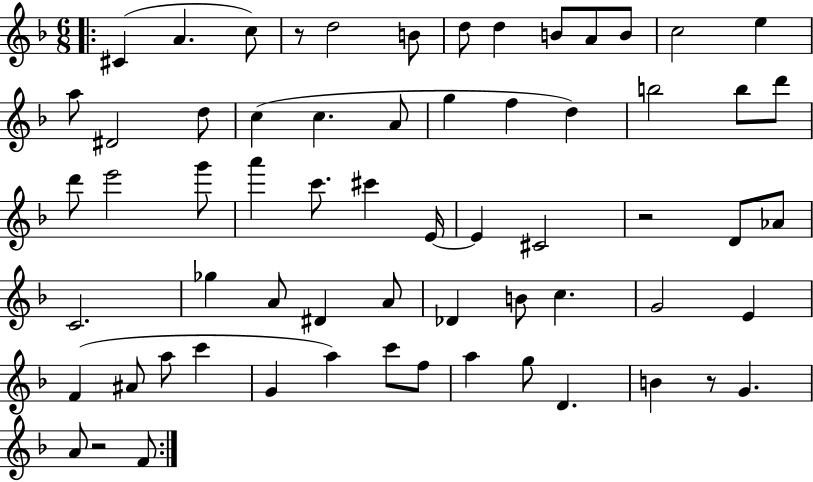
{
  \clef treble
  \numericTimeSignature
  \time 6/8
  \key f \major
  \repeat volta 2 { \bar ".|:" cis'4( a'4. c''8) | r8 d''2 b'8 | d''8 d''4 b'8 a'8 b'8 | c''2 e''4 | \break a''8 dis'2 d''8 | c''4( c''4. a'8 | g''4 f''4 d''4) | b''2 b''8 d'''8 | \break d'''8 e'''2 g'''8 | a'''4 c'''8. cis'''4 e'16~ | e'4 cis'2 | r2 d'8 aes'8 | \break c'2. | ges''4 a'8 dis'4 a'8 | des'4 b'8 c''4. | g'2 e'4 | \break f'4( ais'8 a''8 c'''4 | g'4 a''4) c'''8 f''8 | a''4 g''8 d'4. | b'4 r8 g'4. | \break a'8 r2 f'8 | }
}